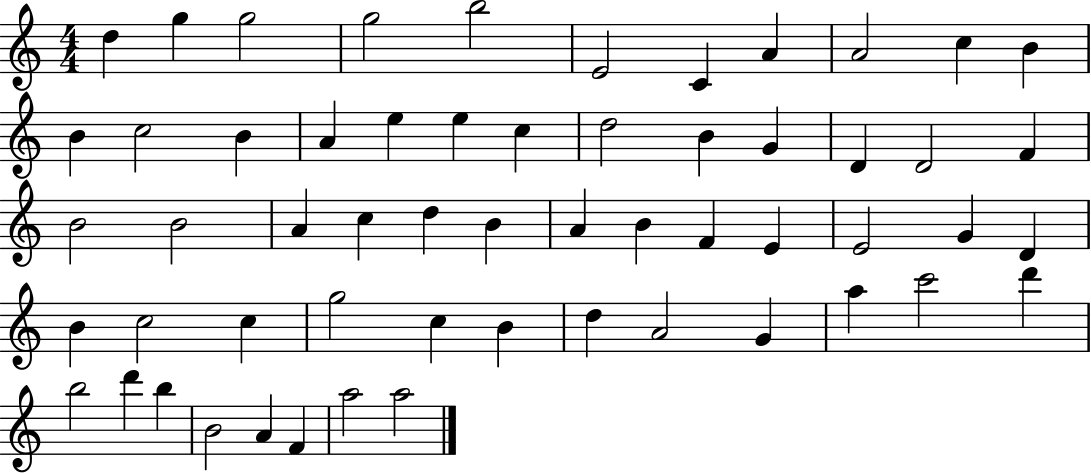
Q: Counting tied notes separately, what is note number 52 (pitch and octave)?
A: B5